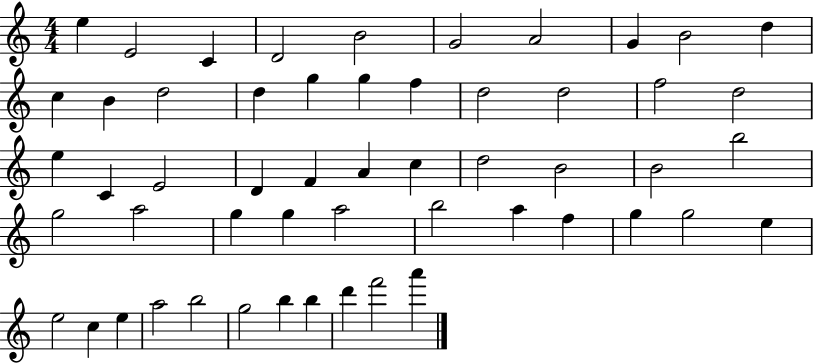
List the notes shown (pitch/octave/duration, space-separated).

E5/q E4/h C4/q D4/h B4/h G4/h A4/h G4/q B4/h D5/q C5/q B4/q D5/h D5/q G5/q G5/q F5/q D5/h D5/h F5/h D5/h E5/q C4/q E4/h D4/q F4/q A4/q C5/q D5/h B4/h B4/h B5/h G5/h A5/h G5/q G5/q A5/h B5/h A5/q F5/q G5/q G5/h E5/q E5/h C5/q E5/q A5/h B5/h G5/h B5/q B5/q D6/q F6/h A6/q